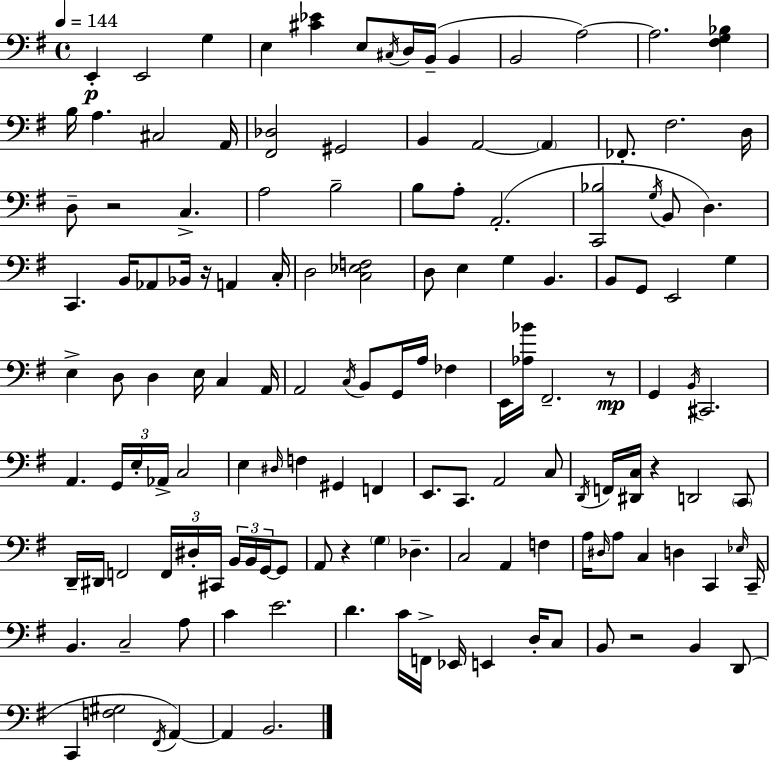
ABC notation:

X:1
T:
M:C
L:1/8
Q:1/4=144
K:G clef=bass
!p!.E,,2 E,,4 G,2 | E,2 [^C_E]2 =E, {/^C,/2} D,/2 (!tenuto!B,,/2 B,,2 | B,,4 A,4-) | A,6 [F,G,_B,]2 |
B,/2 A,3 ^C,4 A,,/2 | [F,,_D,]4 ^G,,4 | B,,2 A,,4- A,,2 | ._F,,3/2 ^F,6 D,/2 |
!tenuto!D, z4 !accent!C,3 | A,4 !tenuto!B,4 | B, .A, (.A,,6 | [C,,_B,]4 {/G,/2} =B,, D,3) |
C,,3 B,,/2 _A,, _B,,/2 z/2 =A,,2 .C,/2 | D,4 [C,_E,=F,]4 | D, E,2 G,2 B,,3 | B,, G,, E,,4 G,2 |
!accent!E,2 D, D,2 E,/2 C,2 A,,/2 | A,,4 {/C,/2} B,, G,,/2 A,/2 _F,2 | E,,/2 [_A,_B]/2 !tenuto!F,,6 !mp!z | G,,2 {/B,,/2} ^C,,6 |
A,,3 (3G,,/2 .E,/2 !accent!_A,,/2 C,4 | E,2 {^D,/2} =F,2 ^G,,2 =F,,2 | E,,3/2 C,,3/2 A,,4 C, | {/D,,/2} =F,,/2 [^D,,C,]/2 z2 =D,,4 C,, |
!tenuto!D,,/2 ^D,,/2 =F,,4 (3=F,,/2 .^D,/2 ^C,,/2 (3B,,/2 B,,/2 G,,/2- G,, | A,, z2 G,2 !tenuto!_D,3 | C,4 A,,2 =F,2 | A,/2 {^D,/2} A, C,2 =D,2 C,,2 {_E,/2} !tenuto!C,,/2 |
B,,3 !tenuto!C,4 A, | C2 E6 | D3 C/2 !accent!=F,,/2 _E,,/2 =E,,2 .D,/2 C, | B,, z4 B,,2 (D,, |
C,,2 [=F,^G,]4 {/^F,,/2} A,,2-) | A,,2 B,,6 |]